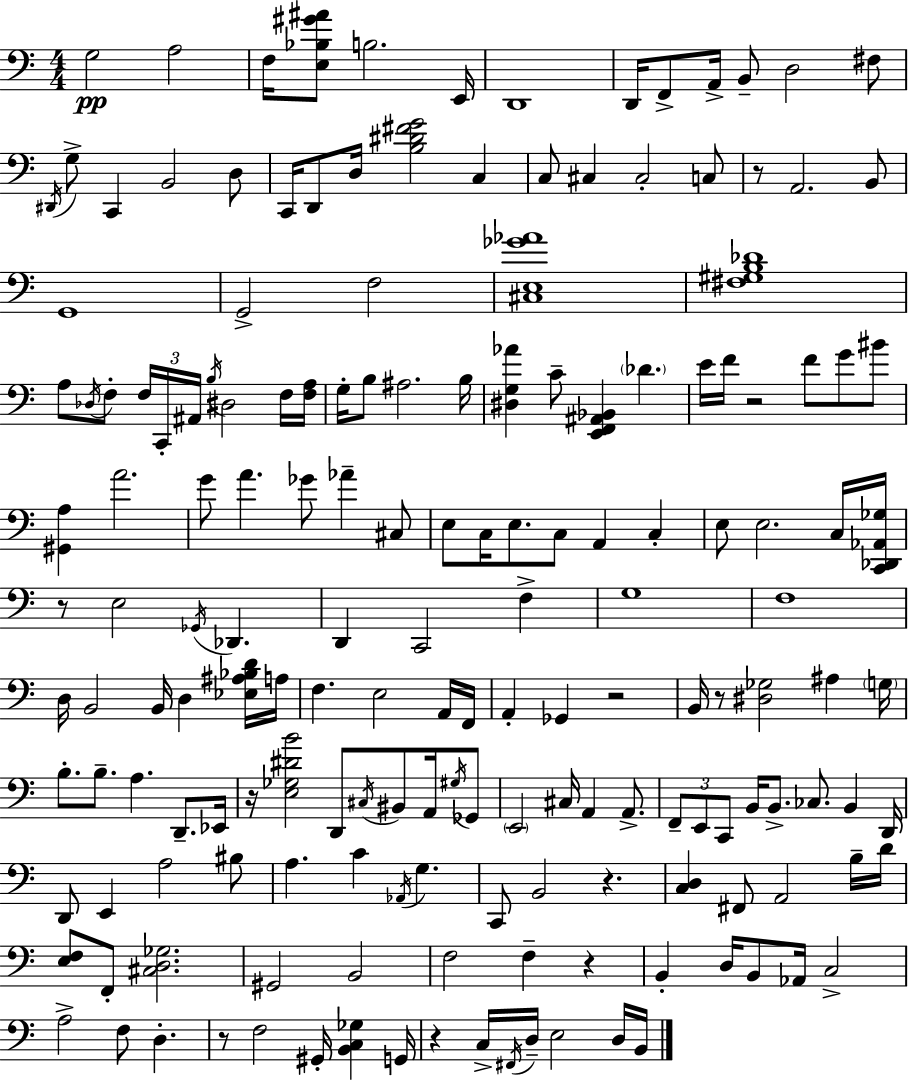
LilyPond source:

{
  \clef bass
  \numericTimeSignature
  \time 4/4
  \key a \minor
  g2\pp a2 | f16 <e bes gis' ais'>8 b2. e,16 | d,1 | d,16 f,8-> a,16-> b,8-- d2 fis8 | \break \acciaccatura { dis,16 } g8-> c,4 b,2 d8 | c,16 d,8 d16 <b dis' fis' g'>2 c4 | c8 cis4 cis2-. c8 | r8 a,2. b,8 | \break g,1 | g,2-> f2 | <cis e ges' aes'>1 | <fis gis b des'>1 | \break a8 \acciaccatura { des16 } f8-. \tuplet 3/2 { f16 c,16-. ais,16 } \acciaccatura { b16 } dis2 f16 <f a>16 | g16-. b8 ais2. b16 | <dis g aes'>4 c'8-- <e, f, ais, bes,>4 \parenthesize des'4. | e'16 f'16 r2 f'8 g'8 bis'8 | \break <gis, a>4 a'2. | g'8 a'4. ges'8 aes'4-- cis8 | e8 c16 e8. c8 a,4 c4-. | e8 e2. c16 <c, des, aes, ges>16 | \break r8 e2 \acciaccatura { ges,16 } des,4. | d,4 c,2 f4-> | g1 | f1 | \break d16 b,2 b,16 d4 <ees ais bes d'>16 a16 | f4. e2 a,16 f,16 | a,4-. ges,4 r2 | b,16 r8 <dis ges>2 ais4 \parenthesize g16 | \break b8.-. b8.-- a4. d,8.-- ees,16 | r16 <e ges dis' b'>2 d,8 \acciaccatura { cis16 } bis,8 a,16 \acciaccatura { gis16 } ges,8 | \parenthesize e,2 cis16 a,4 a,8.-> | \tuplet 3/2 { f,8-- e,8 c,8 } b,16 b,8.-> ces8. b,4 d,16 | \break d,8 e,4 a2 bis8 | a4. c'4 \acciaccatura { aes,16 } g4. | c,8 b,2 r4. | <c d>4 fis,8 a,2 b16-- d'16 | \break <e f>8 f,8-. <cis d ges>2. | gis,2 b,2 | f2 f4-- r4 | b,4-. d16 b,8 aes,16 c2-> | \break a2-> f8 d4.-. | r8 f2 gis,16-. <b, c ges>4 g,16 | r4 c16-> \acciaccatura { fis,16 } d16-- e2 d16 b,16 | \bar "|."
}